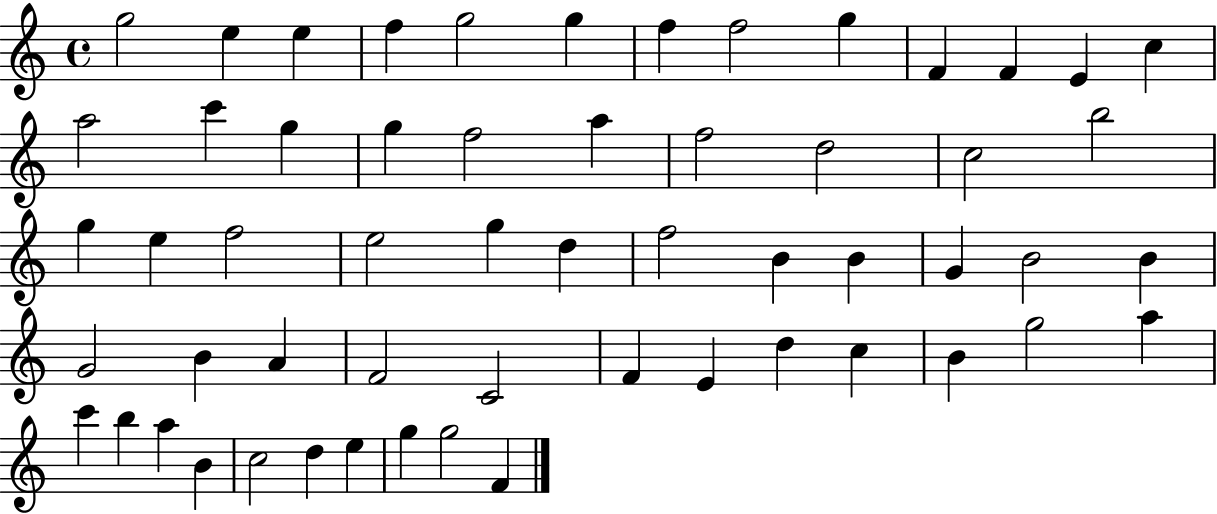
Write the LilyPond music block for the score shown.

{
  \clef treble
  \time 4/4
  \defaultTimeSignature
  \key c \major
  g''2 e''4 e''4 | f''4 g''2 g''4 | f''4 f''2 g''4 | f'4 f'4 e'4 c''4 | \break a''2 c'''4 g''4 | g''4 f''2 a''4 | f''2 d''2 | c''2 b''2 | \break g''4 e''4 f''2 | e''2 g''4 d''4 | f''2 b'4 b'4 | g'4 b'2 b'4 | \break g'2 b'4 a'4 | f'2 c'2 | f'4 e'4 d''4 c''4 | b'4 g''2 a''4 | \break c'''4 b''4 a''4 b'4 | c''2 d''4 e''4 | g''4 g''2 f'4 | \bar "|."
}